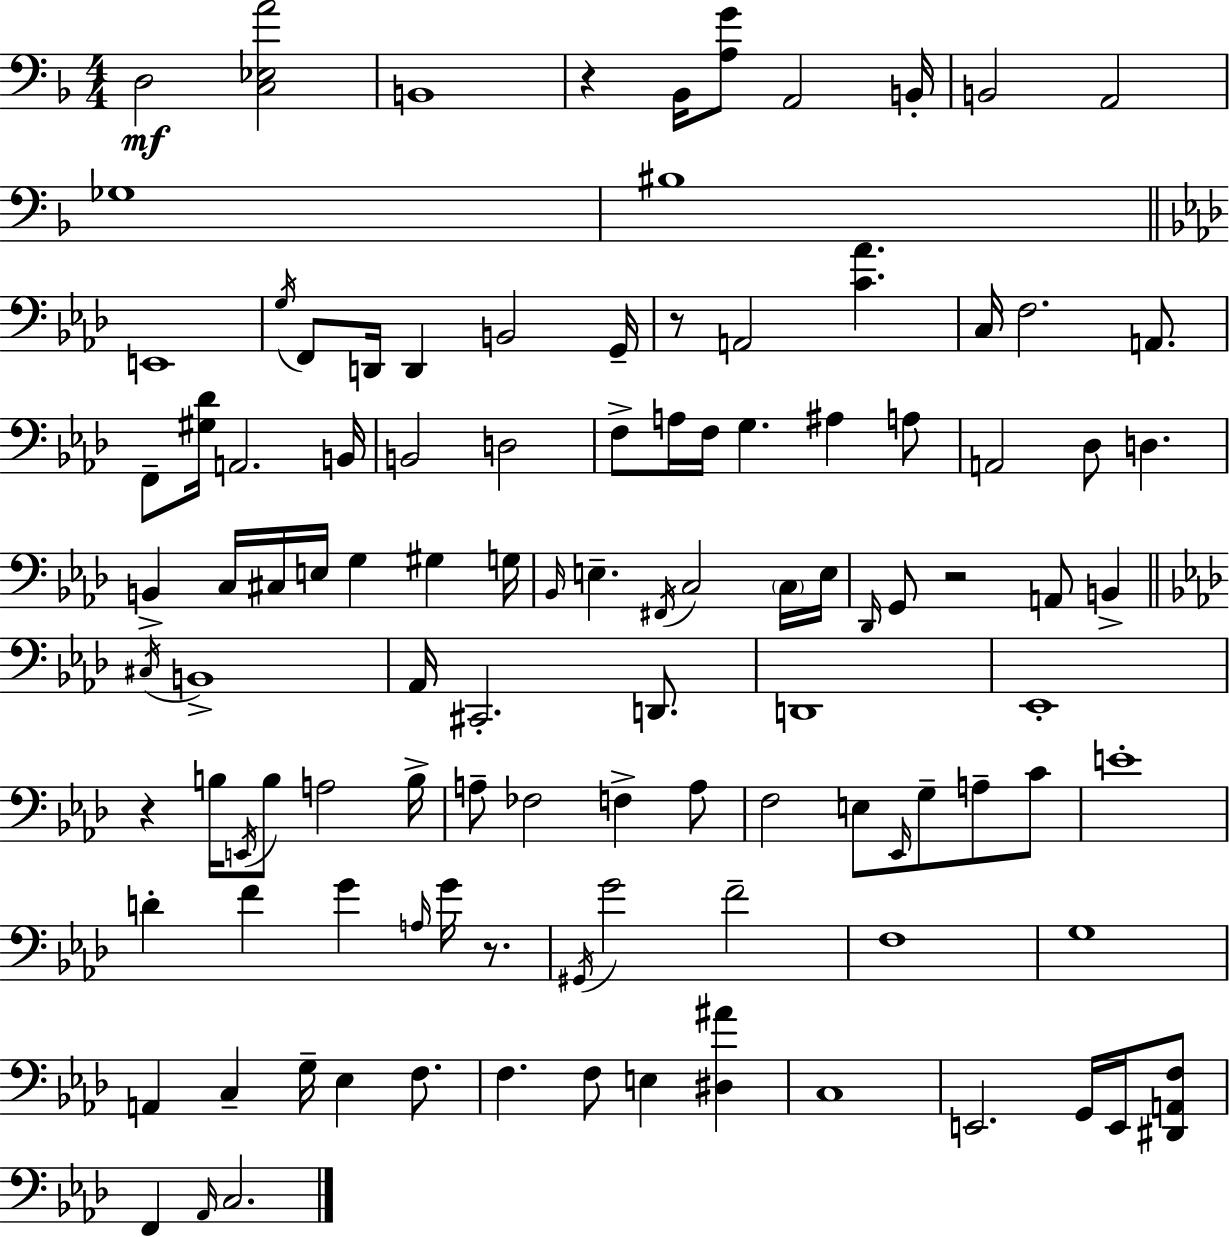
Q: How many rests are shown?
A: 5